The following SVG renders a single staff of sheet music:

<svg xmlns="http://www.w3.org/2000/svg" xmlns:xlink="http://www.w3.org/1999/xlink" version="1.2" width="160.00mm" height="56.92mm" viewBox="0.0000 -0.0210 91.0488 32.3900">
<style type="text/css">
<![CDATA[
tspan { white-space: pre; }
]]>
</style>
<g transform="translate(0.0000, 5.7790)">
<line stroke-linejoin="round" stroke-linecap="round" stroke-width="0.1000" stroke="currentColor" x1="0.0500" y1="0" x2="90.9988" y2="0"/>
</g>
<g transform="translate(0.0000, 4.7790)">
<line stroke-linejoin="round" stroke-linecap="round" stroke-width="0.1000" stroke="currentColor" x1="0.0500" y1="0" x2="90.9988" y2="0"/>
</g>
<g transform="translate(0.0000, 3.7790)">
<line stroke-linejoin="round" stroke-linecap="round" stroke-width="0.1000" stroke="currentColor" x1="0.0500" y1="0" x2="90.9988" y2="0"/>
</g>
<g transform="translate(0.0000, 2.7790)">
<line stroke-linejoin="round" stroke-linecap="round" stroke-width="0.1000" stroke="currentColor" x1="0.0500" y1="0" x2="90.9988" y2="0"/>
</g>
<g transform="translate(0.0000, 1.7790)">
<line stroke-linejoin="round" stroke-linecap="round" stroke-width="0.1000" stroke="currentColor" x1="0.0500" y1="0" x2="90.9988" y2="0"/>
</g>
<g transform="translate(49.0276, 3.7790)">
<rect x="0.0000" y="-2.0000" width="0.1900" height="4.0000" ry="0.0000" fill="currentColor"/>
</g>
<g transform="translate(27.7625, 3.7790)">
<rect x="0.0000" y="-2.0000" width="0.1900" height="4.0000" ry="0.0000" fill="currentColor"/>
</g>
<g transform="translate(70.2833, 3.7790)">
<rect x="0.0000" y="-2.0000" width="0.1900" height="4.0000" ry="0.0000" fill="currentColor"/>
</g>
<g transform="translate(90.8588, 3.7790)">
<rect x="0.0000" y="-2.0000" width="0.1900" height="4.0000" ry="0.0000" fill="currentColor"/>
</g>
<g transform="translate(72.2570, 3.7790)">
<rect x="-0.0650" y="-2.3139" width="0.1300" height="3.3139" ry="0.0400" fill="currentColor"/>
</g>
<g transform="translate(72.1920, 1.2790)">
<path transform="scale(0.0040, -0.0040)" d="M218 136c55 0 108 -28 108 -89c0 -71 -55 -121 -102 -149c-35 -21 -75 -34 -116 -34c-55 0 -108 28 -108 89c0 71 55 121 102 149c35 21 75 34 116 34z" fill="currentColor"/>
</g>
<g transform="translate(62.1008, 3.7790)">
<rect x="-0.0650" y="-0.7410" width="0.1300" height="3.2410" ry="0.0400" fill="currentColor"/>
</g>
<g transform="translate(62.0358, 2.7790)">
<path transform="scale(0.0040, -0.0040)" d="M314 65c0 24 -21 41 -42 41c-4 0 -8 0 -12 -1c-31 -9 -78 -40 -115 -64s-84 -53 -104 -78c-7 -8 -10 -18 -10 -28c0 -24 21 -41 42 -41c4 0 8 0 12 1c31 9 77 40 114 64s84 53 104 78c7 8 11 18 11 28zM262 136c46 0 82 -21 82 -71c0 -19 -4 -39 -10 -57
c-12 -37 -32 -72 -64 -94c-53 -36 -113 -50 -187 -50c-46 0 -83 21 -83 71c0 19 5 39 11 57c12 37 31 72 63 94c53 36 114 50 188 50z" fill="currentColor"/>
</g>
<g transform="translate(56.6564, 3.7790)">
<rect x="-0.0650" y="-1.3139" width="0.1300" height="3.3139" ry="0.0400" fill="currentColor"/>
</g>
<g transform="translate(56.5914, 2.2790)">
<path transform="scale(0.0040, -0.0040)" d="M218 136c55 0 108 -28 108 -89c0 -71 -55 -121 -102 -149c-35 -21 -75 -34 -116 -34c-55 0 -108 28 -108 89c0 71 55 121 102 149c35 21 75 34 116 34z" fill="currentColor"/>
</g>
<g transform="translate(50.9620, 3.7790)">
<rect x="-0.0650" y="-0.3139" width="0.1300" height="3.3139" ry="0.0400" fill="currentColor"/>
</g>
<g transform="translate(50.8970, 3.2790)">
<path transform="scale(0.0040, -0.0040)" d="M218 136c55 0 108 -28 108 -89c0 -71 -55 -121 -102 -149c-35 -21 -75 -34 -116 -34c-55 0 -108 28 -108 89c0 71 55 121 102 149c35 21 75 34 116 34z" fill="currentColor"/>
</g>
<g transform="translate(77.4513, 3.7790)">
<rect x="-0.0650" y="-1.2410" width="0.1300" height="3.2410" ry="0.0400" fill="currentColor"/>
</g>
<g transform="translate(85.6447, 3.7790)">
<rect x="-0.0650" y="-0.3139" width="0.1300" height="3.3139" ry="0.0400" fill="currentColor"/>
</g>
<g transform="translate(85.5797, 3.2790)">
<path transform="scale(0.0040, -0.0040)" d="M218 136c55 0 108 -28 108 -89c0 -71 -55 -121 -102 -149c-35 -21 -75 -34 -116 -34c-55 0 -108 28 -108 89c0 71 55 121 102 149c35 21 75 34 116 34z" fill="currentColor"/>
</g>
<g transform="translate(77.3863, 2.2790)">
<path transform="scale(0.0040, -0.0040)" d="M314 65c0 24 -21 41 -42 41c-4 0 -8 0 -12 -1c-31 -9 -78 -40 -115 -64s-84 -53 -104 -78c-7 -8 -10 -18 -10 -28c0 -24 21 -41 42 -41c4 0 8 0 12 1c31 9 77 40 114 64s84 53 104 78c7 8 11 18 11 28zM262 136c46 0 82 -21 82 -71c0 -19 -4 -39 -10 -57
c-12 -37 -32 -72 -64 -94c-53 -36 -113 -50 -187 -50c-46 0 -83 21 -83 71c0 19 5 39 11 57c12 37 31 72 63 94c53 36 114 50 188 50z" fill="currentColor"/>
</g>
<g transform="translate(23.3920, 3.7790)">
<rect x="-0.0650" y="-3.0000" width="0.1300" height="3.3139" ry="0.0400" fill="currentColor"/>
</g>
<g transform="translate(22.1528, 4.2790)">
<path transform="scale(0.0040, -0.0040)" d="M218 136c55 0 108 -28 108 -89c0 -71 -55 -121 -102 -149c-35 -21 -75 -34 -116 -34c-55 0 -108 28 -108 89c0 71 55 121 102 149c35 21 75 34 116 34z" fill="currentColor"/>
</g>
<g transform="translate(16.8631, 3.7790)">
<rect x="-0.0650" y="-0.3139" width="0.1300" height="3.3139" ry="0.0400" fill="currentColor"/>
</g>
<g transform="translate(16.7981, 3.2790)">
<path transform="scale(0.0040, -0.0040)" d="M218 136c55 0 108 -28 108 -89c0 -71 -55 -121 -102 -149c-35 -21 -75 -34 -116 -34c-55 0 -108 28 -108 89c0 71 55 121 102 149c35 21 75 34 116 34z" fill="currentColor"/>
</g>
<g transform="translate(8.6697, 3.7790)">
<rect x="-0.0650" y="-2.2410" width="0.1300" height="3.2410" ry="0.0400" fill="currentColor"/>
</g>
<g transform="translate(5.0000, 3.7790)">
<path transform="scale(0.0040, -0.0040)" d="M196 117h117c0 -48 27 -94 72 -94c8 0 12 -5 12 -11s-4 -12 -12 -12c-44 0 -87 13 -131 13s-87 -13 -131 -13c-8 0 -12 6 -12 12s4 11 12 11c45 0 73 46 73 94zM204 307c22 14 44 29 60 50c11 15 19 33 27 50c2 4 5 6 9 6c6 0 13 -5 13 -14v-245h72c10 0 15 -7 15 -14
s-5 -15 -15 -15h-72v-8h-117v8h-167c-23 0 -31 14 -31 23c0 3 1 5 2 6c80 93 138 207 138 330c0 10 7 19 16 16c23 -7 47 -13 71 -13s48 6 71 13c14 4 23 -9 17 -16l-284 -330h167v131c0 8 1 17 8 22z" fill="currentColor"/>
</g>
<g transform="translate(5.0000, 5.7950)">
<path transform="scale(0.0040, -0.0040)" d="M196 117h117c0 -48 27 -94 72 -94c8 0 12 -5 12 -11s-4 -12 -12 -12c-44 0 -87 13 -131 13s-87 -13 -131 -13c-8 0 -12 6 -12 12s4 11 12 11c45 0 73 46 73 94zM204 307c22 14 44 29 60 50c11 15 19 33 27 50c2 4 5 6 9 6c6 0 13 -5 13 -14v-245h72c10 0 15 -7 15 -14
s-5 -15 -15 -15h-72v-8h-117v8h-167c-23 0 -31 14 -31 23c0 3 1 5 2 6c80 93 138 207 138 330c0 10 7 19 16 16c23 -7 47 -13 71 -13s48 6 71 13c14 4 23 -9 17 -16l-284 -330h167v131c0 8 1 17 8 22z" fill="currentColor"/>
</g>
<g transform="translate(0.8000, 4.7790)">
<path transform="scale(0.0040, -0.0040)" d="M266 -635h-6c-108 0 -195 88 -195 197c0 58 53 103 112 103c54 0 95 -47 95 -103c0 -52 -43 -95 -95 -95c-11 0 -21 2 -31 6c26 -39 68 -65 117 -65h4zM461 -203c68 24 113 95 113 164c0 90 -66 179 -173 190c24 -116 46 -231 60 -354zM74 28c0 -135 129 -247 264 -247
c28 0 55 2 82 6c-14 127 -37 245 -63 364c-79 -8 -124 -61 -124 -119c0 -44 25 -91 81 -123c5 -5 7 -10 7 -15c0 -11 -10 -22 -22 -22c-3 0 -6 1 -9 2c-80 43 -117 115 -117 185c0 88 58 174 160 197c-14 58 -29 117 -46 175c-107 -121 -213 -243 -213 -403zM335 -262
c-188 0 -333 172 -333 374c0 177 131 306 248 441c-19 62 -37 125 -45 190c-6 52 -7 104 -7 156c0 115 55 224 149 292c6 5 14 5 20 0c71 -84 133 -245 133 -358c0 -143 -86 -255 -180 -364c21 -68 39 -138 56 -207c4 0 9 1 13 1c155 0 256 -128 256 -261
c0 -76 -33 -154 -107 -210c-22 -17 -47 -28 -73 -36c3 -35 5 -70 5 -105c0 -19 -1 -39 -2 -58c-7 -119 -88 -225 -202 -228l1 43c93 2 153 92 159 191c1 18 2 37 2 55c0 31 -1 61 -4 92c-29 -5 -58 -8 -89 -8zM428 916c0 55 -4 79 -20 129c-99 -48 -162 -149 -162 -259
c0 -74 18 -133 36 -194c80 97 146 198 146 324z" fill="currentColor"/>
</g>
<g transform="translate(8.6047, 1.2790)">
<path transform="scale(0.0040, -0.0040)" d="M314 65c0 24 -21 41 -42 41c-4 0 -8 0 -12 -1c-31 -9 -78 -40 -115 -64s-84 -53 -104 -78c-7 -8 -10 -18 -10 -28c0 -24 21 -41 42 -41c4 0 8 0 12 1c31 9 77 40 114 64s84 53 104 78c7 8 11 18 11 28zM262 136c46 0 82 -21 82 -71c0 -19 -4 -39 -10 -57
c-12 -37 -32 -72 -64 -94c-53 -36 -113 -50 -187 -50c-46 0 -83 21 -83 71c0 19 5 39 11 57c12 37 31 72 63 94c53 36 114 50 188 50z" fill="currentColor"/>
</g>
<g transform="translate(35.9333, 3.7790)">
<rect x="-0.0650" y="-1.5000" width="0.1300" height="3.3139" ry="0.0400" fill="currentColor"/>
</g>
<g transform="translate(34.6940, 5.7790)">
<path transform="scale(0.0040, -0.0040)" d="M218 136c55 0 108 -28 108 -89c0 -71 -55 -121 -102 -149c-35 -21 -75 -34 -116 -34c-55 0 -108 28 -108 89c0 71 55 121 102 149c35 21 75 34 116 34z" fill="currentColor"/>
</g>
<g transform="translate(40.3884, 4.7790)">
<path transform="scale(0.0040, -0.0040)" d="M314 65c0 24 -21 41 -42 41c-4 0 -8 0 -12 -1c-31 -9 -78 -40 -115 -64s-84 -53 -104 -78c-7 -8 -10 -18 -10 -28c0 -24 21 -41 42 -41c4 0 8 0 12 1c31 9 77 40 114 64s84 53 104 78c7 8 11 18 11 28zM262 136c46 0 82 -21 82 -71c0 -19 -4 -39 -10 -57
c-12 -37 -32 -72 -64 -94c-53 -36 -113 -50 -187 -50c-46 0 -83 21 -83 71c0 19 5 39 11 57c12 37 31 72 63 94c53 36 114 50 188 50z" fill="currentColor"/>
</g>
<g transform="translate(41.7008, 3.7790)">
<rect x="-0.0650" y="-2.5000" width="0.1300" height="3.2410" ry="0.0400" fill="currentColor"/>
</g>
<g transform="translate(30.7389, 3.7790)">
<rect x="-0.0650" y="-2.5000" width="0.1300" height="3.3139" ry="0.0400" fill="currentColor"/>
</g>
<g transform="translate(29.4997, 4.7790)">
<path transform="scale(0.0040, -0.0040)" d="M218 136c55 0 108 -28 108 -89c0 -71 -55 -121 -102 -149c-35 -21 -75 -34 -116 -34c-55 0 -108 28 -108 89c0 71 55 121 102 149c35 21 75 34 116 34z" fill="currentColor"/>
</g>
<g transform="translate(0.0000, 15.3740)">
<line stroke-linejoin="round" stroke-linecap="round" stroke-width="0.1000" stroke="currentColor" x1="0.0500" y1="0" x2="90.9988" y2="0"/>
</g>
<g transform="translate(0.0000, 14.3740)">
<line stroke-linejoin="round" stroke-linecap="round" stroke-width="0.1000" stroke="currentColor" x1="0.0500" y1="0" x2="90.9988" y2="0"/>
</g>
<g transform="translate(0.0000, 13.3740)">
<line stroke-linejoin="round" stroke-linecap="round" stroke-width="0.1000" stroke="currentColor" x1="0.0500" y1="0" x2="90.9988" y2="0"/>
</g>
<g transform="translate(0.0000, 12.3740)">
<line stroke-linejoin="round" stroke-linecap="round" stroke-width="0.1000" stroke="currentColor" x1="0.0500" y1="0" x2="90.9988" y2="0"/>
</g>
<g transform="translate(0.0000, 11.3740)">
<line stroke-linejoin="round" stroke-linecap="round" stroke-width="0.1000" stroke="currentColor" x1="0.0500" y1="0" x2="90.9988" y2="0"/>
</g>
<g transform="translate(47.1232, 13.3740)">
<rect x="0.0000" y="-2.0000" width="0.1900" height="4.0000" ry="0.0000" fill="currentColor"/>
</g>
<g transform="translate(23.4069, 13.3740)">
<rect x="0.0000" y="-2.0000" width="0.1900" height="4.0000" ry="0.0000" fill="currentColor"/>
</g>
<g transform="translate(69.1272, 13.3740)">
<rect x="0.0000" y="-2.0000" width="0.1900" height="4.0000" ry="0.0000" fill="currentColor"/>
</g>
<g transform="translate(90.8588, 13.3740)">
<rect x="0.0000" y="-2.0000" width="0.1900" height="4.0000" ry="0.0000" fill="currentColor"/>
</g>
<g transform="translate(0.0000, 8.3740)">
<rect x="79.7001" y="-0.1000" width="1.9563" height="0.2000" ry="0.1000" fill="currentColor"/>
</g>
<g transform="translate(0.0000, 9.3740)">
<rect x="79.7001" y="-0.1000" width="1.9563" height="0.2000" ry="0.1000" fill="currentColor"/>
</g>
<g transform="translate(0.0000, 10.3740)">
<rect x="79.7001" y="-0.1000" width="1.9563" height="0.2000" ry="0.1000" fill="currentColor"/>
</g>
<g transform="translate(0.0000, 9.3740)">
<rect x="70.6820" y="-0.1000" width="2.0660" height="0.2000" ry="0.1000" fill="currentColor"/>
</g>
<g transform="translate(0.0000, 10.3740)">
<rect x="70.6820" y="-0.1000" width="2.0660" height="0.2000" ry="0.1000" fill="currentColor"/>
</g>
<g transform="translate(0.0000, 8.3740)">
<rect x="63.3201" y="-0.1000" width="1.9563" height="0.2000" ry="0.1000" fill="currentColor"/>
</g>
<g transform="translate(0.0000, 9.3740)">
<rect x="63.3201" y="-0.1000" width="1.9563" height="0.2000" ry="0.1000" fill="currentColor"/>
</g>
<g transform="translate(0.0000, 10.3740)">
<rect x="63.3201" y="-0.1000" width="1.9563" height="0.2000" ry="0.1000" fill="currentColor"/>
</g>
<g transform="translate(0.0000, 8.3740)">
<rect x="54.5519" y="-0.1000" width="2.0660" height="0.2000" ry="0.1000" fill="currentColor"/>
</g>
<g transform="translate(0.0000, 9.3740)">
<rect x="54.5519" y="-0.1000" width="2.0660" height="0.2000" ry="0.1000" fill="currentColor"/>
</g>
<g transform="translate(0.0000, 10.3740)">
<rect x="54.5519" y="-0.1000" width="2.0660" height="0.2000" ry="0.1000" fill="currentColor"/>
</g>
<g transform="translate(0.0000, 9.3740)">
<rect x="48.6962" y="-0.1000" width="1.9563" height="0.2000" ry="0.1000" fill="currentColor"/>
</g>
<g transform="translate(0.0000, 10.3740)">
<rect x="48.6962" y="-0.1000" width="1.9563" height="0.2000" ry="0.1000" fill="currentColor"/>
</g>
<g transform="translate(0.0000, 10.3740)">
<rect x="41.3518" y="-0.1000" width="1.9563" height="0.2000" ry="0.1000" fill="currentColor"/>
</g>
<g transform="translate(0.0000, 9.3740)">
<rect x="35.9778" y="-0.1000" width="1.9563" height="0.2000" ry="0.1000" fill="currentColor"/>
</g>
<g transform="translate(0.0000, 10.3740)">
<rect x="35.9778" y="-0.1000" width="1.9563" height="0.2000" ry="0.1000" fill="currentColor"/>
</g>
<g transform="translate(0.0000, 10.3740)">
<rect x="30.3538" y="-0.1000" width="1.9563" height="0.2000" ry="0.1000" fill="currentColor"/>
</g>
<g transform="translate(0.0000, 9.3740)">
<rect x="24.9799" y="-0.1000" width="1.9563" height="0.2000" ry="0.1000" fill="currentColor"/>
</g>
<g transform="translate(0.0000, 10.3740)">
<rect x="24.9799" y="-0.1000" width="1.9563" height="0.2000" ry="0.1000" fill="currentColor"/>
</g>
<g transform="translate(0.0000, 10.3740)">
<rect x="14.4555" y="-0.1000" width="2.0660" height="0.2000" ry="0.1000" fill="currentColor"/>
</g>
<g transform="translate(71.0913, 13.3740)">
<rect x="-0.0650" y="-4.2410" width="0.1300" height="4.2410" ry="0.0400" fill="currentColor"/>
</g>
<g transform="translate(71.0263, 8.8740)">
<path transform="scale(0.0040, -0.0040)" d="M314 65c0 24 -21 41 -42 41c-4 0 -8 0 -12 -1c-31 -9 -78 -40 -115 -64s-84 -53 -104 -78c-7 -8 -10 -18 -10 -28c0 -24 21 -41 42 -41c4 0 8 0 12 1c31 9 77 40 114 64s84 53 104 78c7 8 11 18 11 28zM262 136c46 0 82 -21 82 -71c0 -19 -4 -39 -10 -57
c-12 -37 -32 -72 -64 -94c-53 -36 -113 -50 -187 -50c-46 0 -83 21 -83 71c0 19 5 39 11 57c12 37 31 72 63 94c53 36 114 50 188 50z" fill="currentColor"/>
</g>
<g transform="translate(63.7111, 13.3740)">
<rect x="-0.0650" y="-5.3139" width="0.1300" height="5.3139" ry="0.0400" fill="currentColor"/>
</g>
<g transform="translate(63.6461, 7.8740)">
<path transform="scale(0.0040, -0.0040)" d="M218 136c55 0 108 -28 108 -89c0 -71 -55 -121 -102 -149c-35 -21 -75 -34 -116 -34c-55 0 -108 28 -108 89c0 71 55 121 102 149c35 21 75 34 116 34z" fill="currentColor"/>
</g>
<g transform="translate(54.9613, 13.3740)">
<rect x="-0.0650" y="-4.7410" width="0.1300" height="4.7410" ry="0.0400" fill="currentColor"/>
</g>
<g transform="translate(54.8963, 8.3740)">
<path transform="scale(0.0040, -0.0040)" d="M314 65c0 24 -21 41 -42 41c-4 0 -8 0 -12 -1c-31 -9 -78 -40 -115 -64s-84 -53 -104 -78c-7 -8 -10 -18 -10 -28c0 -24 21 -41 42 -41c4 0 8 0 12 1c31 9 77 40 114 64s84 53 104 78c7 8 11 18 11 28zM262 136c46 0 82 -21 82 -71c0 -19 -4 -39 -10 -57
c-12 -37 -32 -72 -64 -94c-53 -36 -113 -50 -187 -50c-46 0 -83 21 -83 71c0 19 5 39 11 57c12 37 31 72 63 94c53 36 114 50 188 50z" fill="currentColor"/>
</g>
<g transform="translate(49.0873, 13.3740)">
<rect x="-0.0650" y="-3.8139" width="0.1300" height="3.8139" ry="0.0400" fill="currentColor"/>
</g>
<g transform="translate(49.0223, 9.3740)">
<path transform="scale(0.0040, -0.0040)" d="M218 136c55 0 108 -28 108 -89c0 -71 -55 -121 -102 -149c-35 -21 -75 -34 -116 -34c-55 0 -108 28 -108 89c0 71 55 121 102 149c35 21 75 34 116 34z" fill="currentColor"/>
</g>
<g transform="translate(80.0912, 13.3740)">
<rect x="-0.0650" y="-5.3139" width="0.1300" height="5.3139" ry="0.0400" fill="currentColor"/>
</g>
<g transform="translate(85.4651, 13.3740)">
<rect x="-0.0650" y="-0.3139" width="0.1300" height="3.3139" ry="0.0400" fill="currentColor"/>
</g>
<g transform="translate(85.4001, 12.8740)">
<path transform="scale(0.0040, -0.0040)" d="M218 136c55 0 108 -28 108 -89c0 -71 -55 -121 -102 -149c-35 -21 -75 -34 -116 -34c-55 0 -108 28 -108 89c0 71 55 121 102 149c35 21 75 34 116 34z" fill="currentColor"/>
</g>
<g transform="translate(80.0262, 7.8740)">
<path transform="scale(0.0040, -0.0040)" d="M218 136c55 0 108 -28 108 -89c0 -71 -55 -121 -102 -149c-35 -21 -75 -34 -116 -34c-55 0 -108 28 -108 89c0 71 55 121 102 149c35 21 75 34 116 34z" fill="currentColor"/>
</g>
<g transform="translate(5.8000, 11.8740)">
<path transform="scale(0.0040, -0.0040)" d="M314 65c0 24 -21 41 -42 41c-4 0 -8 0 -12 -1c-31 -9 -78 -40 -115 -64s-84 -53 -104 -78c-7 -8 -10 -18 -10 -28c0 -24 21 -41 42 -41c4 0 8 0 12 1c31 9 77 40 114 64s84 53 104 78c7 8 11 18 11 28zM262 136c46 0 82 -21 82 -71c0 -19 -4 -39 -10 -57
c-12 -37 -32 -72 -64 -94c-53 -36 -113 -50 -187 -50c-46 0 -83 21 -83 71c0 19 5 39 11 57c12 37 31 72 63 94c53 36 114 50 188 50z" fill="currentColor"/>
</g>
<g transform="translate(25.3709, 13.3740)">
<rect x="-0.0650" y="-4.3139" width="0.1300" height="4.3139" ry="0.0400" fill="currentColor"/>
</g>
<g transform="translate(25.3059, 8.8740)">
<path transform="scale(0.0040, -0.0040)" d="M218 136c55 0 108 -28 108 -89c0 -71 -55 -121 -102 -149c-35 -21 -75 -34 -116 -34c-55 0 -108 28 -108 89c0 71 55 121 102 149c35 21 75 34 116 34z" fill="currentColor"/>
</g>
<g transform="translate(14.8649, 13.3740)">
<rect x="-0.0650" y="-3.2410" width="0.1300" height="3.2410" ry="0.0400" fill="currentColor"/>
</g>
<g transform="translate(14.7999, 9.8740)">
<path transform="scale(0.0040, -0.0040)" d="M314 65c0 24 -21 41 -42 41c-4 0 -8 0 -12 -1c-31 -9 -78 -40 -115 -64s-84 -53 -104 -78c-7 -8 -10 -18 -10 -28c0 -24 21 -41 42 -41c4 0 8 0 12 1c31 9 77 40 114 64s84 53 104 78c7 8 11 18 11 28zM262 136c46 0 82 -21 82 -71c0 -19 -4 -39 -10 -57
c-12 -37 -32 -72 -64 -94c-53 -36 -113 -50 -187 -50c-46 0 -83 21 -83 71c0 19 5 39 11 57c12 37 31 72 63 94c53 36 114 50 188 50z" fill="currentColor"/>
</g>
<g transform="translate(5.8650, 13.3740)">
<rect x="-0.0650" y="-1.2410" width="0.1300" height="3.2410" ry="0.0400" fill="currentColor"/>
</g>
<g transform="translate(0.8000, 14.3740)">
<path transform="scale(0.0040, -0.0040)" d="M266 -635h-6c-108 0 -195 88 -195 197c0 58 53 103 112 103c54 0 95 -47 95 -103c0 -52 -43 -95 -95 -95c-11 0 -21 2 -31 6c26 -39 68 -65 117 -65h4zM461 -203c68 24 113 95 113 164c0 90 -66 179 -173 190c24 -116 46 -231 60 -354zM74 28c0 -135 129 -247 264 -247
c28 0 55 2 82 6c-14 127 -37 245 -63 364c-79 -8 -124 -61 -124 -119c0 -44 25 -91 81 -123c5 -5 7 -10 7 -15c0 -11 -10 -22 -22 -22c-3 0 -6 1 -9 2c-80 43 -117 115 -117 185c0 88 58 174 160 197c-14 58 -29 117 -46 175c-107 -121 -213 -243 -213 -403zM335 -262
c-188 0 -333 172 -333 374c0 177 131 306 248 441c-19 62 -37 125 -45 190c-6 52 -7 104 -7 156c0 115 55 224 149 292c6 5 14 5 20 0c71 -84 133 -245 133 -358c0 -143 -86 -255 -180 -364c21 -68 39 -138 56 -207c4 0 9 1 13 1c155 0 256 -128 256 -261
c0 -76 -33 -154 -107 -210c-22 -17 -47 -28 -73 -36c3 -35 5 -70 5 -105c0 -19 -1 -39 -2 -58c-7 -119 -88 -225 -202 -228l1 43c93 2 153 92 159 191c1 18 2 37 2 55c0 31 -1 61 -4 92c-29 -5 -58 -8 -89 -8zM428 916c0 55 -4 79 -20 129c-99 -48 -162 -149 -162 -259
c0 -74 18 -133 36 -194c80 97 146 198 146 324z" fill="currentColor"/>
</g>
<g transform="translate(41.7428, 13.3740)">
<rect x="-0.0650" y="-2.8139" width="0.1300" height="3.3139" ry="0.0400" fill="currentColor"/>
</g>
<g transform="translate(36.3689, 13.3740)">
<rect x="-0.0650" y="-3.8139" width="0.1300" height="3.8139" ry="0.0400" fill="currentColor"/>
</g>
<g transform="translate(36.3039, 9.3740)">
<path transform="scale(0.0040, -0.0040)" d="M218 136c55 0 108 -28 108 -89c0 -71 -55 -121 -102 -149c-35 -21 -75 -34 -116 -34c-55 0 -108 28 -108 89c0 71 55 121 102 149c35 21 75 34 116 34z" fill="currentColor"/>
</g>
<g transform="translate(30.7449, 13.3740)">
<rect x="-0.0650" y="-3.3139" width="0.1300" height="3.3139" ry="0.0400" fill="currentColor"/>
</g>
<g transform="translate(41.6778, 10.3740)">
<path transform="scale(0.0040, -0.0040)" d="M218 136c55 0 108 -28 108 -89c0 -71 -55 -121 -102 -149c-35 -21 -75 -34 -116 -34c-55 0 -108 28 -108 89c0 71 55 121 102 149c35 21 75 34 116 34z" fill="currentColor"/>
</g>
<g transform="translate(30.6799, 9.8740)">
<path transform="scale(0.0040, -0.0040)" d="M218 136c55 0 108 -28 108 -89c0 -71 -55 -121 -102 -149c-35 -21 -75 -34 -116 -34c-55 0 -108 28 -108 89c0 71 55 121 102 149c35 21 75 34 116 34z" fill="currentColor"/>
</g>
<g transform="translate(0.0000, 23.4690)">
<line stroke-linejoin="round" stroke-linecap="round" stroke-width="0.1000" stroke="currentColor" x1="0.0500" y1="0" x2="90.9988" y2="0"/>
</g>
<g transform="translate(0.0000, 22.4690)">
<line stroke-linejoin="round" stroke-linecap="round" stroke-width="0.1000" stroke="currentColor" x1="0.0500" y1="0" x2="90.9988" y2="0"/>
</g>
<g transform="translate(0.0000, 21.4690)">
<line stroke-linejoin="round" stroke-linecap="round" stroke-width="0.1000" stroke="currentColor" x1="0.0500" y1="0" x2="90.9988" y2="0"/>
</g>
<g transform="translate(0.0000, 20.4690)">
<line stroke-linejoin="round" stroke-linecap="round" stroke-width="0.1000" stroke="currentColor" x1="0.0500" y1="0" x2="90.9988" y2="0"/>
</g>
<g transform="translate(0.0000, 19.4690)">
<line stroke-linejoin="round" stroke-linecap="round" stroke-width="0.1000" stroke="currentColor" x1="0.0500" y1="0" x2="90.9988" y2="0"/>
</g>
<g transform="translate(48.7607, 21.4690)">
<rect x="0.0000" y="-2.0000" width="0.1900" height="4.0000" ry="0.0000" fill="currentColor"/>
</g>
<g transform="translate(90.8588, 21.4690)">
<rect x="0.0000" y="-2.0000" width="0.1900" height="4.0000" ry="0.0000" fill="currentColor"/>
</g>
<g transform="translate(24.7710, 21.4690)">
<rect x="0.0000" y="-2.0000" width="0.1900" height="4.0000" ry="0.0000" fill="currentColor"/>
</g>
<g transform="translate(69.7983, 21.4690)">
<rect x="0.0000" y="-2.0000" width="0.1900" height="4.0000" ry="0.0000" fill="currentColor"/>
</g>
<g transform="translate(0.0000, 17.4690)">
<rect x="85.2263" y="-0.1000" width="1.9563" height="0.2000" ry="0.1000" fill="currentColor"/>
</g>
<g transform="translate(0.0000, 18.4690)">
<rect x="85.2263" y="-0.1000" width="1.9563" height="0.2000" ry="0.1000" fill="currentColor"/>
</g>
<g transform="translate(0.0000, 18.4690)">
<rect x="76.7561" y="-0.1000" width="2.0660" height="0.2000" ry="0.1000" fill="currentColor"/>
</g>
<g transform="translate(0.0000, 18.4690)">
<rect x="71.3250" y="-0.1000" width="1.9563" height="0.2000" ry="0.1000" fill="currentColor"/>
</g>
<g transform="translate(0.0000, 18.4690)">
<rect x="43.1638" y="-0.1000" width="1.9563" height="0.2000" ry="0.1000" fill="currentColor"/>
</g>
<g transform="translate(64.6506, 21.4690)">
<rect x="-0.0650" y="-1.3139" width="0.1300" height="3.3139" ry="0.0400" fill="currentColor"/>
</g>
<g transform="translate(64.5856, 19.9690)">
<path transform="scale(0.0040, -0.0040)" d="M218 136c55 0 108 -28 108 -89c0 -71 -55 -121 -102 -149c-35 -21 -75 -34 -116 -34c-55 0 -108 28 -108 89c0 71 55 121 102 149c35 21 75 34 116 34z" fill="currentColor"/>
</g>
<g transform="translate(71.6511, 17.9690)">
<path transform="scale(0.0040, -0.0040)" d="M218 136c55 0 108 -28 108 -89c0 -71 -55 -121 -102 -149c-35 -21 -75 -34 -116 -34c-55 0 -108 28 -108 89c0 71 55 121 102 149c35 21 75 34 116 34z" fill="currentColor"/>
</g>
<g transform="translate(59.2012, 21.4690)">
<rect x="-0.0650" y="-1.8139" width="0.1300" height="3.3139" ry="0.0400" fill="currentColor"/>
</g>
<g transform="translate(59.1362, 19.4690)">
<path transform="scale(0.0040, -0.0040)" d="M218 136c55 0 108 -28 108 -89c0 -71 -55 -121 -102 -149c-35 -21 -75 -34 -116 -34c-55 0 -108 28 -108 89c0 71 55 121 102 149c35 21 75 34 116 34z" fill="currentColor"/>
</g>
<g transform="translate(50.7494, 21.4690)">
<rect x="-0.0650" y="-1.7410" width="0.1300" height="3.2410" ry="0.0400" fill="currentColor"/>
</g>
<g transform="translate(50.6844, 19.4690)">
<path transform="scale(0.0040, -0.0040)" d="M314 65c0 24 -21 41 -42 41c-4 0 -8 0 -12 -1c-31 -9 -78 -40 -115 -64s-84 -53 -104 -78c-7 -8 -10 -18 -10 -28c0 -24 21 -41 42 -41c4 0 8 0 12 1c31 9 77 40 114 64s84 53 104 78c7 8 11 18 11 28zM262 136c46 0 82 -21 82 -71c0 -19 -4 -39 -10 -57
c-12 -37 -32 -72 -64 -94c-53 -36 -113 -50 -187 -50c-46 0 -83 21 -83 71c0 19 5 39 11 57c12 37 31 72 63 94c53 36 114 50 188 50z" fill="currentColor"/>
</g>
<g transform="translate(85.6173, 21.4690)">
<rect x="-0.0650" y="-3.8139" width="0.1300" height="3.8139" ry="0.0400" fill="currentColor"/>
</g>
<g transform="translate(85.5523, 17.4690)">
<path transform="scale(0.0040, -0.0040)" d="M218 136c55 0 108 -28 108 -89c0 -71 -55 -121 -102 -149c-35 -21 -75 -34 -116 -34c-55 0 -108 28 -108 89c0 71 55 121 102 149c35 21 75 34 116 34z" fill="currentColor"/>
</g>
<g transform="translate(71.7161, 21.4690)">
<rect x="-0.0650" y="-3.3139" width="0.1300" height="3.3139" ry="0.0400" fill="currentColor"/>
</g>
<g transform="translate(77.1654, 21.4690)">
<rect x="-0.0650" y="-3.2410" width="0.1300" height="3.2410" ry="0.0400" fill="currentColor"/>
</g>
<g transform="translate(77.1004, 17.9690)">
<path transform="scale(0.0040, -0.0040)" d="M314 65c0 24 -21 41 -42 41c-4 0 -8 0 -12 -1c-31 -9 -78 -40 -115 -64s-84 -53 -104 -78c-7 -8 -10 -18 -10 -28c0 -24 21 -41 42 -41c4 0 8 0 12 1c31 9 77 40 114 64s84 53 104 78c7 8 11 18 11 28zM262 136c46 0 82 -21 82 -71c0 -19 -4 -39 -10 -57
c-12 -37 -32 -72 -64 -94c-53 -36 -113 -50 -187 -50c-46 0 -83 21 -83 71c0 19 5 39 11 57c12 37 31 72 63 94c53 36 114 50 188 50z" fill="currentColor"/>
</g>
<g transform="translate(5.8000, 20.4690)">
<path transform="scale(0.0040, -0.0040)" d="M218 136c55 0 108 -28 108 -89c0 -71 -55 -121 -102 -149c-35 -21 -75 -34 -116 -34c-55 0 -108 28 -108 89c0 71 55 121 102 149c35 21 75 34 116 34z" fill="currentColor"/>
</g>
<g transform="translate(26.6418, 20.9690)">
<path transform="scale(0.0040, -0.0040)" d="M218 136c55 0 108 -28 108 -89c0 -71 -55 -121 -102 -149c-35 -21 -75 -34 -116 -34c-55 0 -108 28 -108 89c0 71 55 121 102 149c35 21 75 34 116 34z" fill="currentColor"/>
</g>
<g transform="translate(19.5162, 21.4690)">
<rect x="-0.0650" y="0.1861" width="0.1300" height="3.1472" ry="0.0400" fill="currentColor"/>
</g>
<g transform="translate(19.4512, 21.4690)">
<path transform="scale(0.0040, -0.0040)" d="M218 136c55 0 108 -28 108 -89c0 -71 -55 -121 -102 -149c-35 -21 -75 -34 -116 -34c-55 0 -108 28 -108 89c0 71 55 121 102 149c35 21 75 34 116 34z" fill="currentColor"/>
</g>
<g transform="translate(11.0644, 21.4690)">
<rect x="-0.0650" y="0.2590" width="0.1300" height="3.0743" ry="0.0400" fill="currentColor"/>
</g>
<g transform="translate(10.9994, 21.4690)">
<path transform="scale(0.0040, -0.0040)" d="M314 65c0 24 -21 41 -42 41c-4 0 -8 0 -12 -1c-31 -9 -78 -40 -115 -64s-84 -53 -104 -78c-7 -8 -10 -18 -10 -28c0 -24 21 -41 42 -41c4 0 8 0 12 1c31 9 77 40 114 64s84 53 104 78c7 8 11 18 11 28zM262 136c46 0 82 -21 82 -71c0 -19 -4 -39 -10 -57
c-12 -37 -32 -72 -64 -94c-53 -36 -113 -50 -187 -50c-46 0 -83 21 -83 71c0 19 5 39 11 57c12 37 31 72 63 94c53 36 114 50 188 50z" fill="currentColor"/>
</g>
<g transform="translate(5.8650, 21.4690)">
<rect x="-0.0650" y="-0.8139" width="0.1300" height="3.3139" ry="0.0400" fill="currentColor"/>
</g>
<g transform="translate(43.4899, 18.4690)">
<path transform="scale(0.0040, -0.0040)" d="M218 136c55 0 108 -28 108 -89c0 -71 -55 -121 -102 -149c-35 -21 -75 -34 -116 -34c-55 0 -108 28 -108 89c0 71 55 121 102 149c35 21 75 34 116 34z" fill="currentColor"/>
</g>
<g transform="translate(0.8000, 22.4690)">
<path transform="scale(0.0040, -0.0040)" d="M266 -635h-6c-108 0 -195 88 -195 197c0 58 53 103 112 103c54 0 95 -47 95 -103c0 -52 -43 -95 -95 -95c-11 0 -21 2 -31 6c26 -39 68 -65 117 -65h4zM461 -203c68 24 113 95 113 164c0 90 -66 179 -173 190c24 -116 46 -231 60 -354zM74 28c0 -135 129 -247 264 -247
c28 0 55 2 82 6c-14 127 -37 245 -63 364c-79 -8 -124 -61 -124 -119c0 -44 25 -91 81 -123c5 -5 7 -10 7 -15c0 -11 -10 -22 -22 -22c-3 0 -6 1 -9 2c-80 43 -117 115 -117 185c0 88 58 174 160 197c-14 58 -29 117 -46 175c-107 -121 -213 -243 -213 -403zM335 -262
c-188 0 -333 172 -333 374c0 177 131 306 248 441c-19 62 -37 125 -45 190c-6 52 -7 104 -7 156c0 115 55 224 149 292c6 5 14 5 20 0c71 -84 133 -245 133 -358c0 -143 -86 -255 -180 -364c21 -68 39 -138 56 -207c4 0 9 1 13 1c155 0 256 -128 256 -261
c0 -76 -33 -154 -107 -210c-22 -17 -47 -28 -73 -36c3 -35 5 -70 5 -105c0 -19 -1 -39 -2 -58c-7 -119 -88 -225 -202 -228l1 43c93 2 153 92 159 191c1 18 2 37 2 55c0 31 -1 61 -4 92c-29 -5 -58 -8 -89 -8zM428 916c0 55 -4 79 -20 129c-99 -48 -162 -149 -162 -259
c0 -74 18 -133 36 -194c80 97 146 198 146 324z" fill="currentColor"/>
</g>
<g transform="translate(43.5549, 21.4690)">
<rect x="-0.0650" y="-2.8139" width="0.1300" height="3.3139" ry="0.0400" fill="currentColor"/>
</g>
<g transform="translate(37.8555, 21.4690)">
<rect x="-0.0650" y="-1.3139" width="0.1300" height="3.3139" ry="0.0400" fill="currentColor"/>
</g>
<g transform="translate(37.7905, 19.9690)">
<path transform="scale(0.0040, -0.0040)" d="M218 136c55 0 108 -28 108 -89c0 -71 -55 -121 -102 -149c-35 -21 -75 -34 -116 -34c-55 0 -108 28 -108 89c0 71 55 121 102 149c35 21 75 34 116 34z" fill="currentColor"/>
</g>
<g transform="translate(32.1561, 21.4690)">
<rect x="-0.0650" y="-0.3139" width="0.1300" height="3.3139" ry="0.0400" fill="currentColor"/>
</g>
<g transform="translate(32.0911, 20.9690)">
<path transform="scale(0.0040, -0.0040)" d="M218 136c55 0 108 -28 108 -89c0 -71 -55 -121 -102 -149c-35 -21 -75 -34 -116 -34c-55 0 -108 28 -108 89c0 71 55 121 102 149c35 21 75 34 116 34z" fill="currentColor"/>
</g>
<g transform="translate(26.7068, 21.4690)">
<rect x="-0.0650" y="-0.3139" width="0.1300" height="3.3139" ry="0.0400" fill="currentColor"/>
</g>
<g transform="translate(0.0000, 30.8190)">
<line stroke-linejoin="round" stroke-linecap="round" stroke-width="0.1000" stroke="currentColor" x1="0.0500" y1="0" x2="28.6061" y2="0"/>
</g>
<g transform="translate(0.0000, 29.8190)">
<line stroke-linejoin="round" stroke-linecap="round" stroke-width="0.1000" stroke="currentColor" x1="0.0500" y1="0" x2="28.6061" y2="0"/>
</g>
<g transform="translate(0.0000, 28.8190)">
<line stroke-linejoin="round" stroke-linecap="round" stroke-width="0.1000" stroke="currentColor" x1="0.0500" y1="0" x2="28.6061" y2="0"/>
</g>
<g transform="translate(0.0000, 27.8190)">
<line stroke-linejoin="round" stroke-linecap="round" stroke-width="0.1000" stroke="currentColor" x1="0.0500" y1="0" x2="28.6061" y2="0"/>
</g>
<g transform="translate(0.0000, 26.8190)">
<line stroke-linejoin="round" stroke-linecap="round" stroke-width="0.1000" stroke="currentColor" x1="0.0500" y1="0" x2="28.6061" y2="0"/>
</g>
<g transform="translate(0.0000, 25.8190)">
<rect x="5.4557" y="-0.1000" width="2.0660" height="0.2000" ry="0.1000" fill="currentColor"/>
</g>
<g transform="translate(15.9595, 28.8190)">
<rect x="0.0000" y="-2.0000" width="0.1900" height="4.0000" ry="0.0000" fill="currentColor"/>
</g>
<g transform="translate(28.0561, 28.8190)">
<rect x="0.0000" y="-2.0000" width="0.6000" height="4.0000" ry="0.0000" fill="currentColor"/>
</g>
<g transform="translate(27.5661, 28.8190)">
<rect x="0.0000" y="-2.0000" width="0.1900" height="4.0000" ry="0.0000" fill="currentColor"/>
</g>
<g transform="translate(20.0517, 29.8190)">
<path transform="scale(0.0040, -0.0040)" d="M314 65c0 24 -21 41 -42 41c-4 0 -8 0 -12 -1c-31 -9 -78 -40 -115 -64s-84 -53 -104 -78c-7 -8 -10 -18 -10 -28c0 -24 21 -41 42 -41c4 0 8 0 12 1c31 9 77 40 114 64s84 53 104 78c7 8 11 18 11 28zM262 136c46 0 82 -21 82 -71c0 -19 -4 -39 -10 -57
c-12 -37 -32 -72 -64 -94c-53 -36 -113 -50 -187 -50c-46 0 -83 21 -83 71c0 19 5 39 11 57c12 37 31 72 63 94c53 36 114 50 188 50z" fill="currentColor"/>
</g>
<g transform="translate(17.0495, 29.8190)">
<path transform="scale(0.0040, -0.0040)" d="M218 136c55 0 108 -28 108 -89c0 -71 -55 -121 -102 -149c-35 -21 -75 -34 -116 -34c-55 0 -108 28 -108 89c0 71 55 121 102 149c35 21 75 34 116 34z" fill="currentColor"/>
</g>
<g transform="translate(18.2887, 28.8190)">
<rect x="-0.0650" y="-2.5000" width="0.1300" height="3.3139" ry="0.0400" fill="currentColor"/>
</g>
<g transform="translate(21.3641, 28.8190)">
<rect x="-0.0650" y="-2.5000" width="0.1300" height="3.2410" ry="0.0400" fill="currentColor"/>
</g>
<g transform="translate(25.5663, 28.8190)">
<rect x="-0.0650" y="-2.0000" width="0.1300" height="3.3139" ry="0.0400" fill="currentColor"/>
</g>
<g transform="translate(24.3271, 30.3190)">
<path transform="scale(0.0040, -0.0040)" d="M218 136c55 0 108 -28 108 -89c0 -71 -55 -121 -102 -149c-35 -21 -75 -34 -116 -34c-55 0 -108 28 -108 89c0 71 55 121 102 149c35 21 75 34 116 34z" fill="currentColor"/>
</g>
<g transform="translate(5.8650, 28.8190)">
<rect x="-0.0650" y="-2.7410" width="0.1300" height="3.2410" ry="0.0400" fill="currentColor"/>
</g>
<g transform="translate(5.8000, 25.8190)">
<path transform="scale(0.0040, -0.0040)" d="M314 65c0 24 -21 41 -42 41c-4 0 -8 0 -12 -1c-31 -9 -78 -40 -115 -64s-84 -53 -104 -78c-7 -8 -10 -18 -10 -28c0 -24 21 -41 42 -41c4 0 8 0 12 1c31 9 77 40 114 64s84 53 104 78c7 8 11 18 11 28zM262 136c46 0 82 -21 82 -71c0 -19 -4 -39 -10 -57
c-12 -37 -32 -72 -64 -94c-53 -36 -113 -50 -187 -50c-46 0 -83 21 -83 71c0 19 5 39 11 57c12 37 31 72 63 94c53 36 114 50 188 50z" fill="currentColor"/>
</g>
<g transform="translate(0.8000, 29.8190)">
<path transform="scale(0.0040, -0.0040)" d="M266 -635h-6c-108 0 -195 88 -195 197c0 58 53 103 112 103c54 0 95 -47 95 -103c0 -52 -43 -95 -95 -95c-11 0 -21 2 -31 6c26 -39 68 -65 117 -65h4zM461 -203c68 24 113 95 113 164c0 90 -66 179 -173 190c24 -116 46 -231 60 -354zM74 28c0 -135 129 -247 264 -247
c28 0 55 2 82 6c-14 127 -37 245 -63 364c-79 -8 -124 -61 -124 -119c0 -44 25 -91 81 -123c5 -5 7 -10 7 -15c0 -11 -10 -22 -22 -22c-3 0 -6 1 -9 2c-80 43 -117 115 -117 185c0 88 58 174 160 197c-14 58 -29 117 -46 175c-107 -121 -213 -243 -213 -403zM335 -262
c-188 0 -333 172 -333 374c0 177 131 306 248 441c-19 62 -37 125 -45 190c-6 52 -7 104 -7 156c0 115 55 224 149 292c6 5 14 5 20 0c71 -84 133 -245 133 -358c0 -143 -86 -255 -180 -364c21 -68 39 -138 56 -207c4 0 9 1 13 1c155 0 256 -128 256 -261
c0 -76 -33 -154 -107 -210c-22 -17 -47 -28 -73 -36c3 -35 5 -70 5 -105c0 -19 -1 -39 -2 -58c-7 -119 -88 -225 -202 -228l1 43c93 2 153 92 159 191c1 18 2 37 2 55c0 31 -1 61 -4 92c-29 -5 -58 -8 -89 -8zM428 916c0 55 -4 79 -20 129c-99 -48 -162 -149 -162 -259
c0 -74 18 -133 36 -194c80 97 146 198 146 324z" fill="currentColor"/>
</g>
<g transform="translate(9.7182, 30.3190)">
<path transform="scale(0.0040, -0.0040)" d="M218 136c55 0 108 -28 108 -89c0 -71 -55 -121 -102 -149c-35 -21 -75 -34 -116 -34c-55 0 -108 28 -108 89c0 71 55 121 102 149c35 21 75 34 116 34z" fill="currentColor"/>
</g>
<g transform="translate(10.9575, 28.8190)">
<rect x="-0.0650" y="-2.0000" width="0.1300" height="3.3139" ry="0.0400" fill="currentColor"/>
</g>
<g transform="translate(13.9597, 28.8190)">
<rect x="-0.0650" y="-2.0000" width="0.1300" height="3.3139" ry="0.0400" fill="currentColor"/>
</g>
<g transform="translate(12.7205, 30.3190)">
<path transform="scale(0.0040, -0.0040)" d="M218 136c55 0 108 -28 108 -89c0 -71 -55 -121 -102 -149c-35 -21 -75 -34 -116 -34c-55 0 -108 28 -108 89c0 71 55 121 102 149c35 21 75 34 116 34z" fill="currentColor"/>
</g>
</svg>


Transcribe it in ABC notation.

X:1
T:
M:4/4
L:1/8
K:C
g4 c2 A2 | G2 E2 G4 | c2 e2 d4 | g2 e4 c2 |
e4 b4 | d'2 b2 c'2 a2 | c'2 e'4 f'2 | d'4 f'2 c2 |
d2 B4 B2 | c2 c2 e2 a2 | f4 f2 e2 | b2 b4 c'2 |
a4 F2 F2 | G2 G4 F2 |]